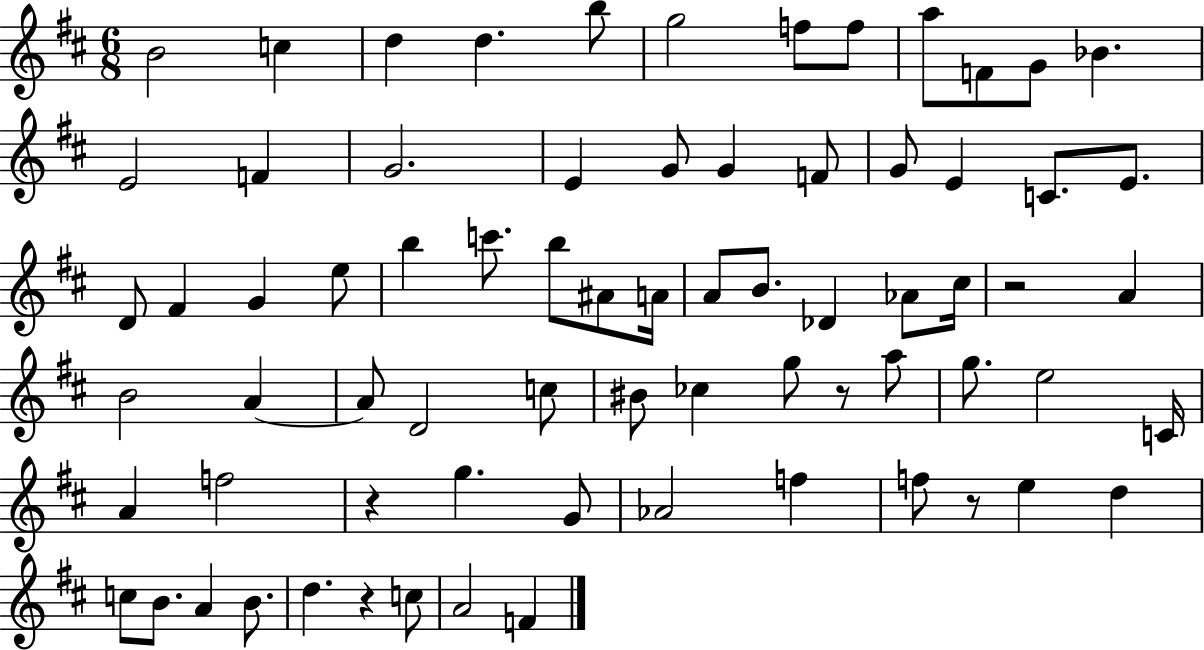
B4/h C5/q D5/q D5/q. B5/e G5/h F5/e F5/e A5/e F4/e G4/e Bb4/q. E4/h F4/q G4/h. E4/q G4/e G4/q F4/e G4/e E4/q C4/e. E4/e. D4/e F#4/q G4/q E5/e B5/q C6/e. B5/e A#4/e A4/s A4/e B4/e. Db4/q Ab4/e C#5/s R/h A4/q B4/h A4/q A4/e D4/h C5/e B#4/e Cb5/q G5/e R/e A5/e G5/e. E5/h C4/s A4/q F5/h R/q G5/q. G4/e Ab4/h F5/q F5/e R/e E5/q D5/q C5/e B4/e. A4/q B4/e. D5/q. R/q C5/e A4/h F4/q